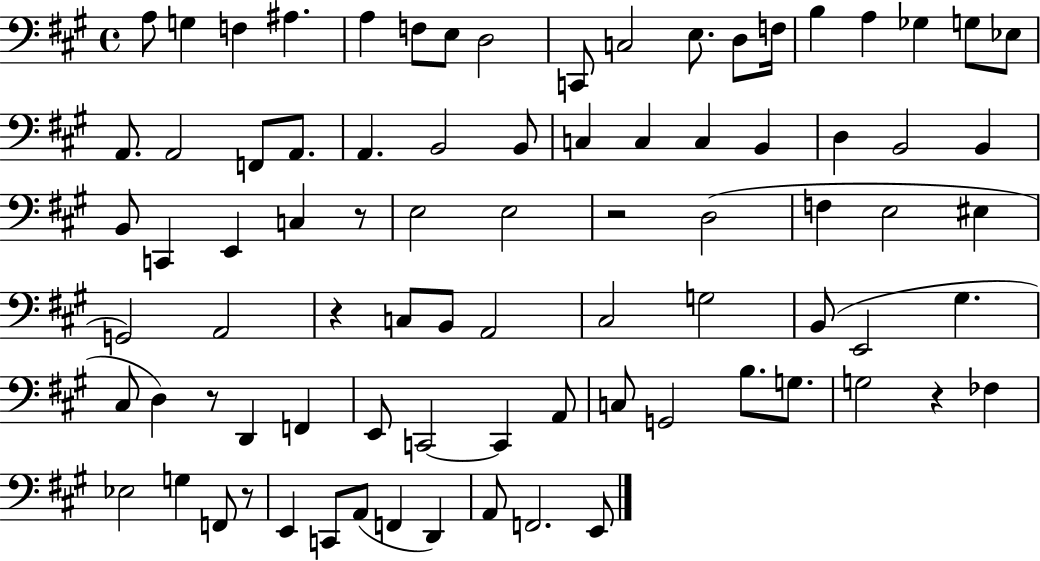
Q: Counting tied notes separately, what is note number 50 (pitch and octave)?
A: B2